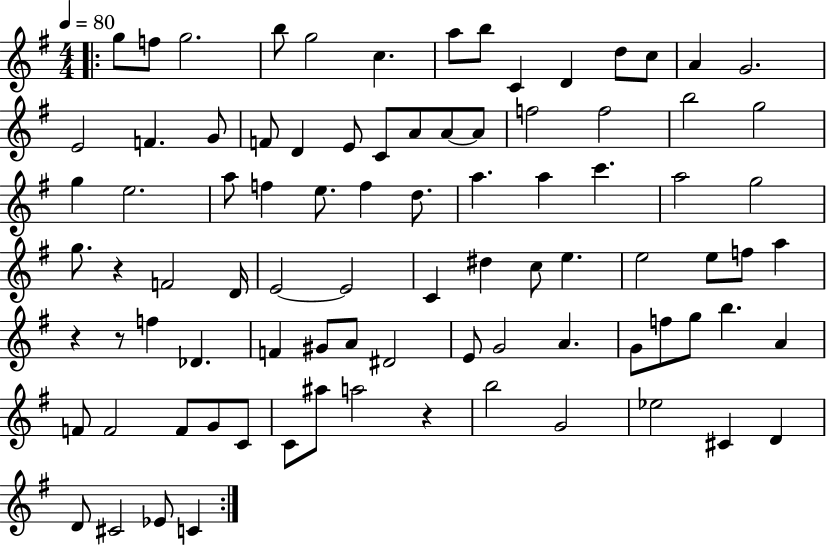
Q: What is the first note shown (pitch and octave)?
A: G5